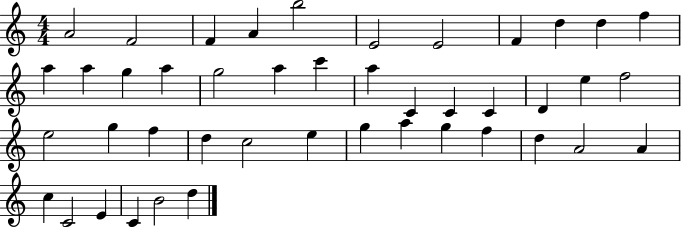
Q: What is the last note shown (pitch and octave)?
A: D5